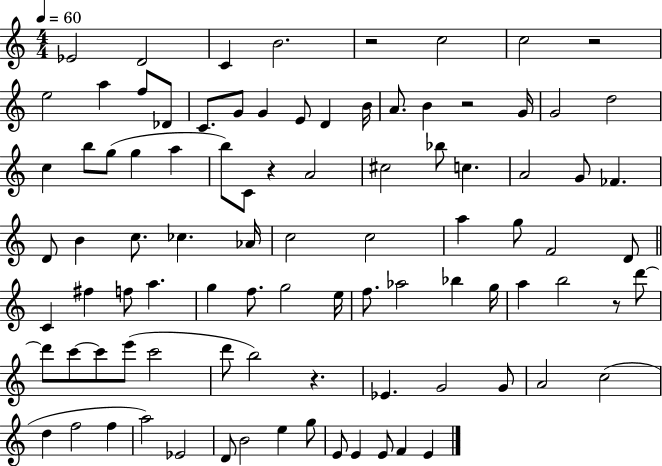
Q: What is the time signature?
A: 4/4